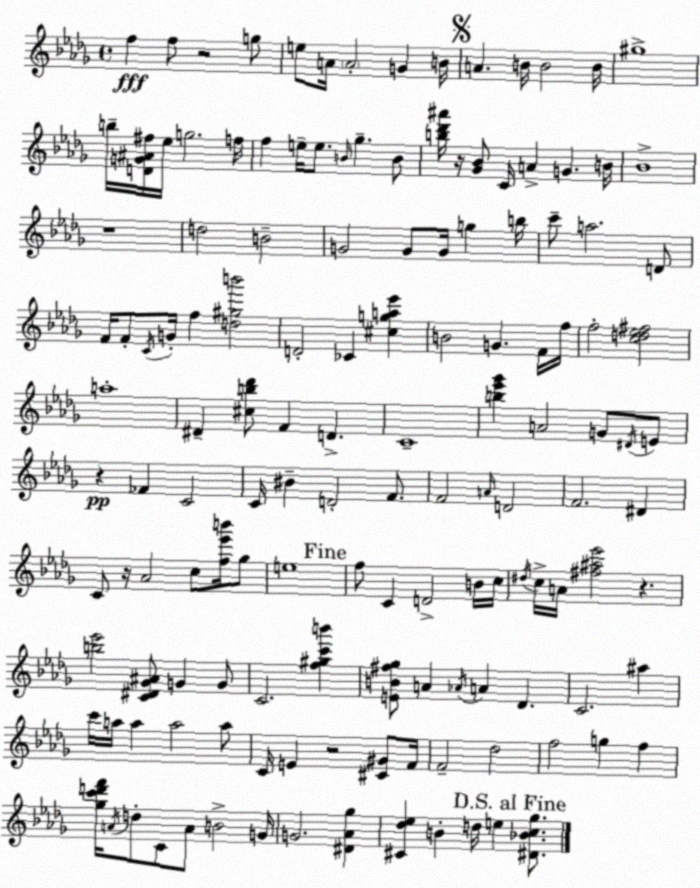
X:1
T:
M:C
L:1/8
K:Bbm
!fff!f2 f z4 =g | =e =A/2 .=A4 =G2 =B/2 !segno!| =A3 =B/2 =B4 =B/2 | !accent!^g8 |
!tenuto!=b/2 [=D=G^A^f]/2 e/2 =g6 =f/2 | f2 !tenuto!=e/2 =e3/2 {=B/2} !tenuto!g3 =B | [=bd'^a']/2 z/2 [G_B] C/2 !accent!=A2 =G3 =B/2 | !accent!B8 |
z8 | =d4 !tenuto!=B4 | =G4 =G =G/2 =g2 =b/2 | !tenuto!c' =a6 =D |
F/2 .F {/C/2} .=G/2 f2 [=d^g=b']4 | .=D4 _C2 [^c=g=ae']2 | =B4 =G3 F/2 f/2 | .f4 [c=de^f]4 |
.=a8 | !tenuto!^D2 [^c=b_d'] F2 !accent!=D3 | !tenuto!C8 | [=be'g']2 =A4 =G {/^D/2} =E |
!pp!z2 _F2 C4 | C/2 !tenuto!^B2 .=D4 F3/2 | F4 {=A/2} =D4 | F6 ^D2 |
C z/2 A4 c [fe'=b']/2 g | =e8 "^Fine"| f C2 !accent!=D4 =B/2 c/2 | {/^d/2} !accent!c/2 =A/2 [^f^ae']4 z3 |
[=be']4 [C^DG^A] =G2 =G | C6 [f^gc'=b']2 | [=E=B^fg] =A2 {/_A/2} =A2 D3 | C6 ^a2 |
c'/2 =a/2 =a2 =a4 =a | C/2 =E2 z4 [^C^G] F/2 | !tenuto!F4 d4 | f4 =g2 f2 |
[gc'=d'f']/2 {/=A/2} .=d C =A !accent!=B4 =G/2 | =G6 [^DA_g]2 | [^Cde]2 .=B2 =d/2 =e2 [^D_B=cg]3/2 "^D.S. al Fine"|]